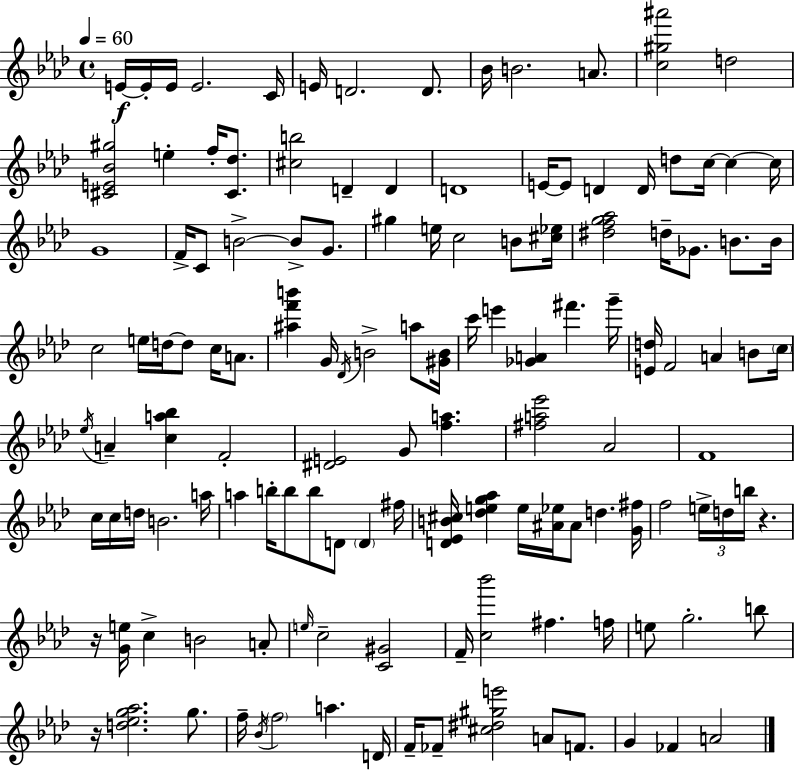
E4/s E4/s E4/s E4/h. C4/s E4/s D4/h. D4/e. Bb4/s B4/h. A4/e. [C5,G#5,A#6]/h D5/h [C#4,E4,Bb4,G#5]/h E5/q F5/s [C#4,Db5]/e. [C#5,B5]/h D4/q D4/q D4/w E4/s E4/e D4/q D4/s D5/e C5/s C5/q C5/s G4/w F4/s C4/e B4/h B4/e G4/e. G#5/q E5/s C5/h B4/e [C#5,Eb5]/s [D#5,F5,G5,Ab5]/h D5/s Gb4/e. B4/e. B4/s C5/h E5/s D5/s D5/e C5/s A4/e. [A#5,F6,B6]/q G4/s {Db4/s} B4/h A5/e [G#4,B4]/s C6/s E6/q [Gb4,A4]/q F#6/q. G6/s [E4,D5]/s F4/h A4/q B4/e C5/s {Eb5/s} A4/q [C5,A5,Bb5]/q F4/h [D#4,E4]/h G4/e [F5,A5]/q. [F#5,A5,Eb6]/h Ab4/h F4/w C5/s C5/s D5/s B4/h. A5/s A5/q B5/s B5/e B5/e D4/e D4/q F#5/s [D4,Eb4,B4,C#5]/s [Db5,E5,G5,Ab5]/q E5/s [A#4,Eb5]/s A#4/e D5/q. [G4,F#5]/s F5/h 3(E5/s D5/s B5/s) R/q. R/s [G4,E5]/s C5/q B4/h A4/e {E5/s} C5/h [C4,G#4]/h F4/s [C5,Bb6]/h F#5/q. F5/s E5/e G5/h. B5/e R/s [D5,Eb5,G5,Ab5]/h. G5/e. F5/s {Bb4/s} F5/h A5/q. D4/s F4/s Fb4/e [C#5,D#5,G#5,E6]/h A4/e F4/e. G4/q Fb4/q A4/h